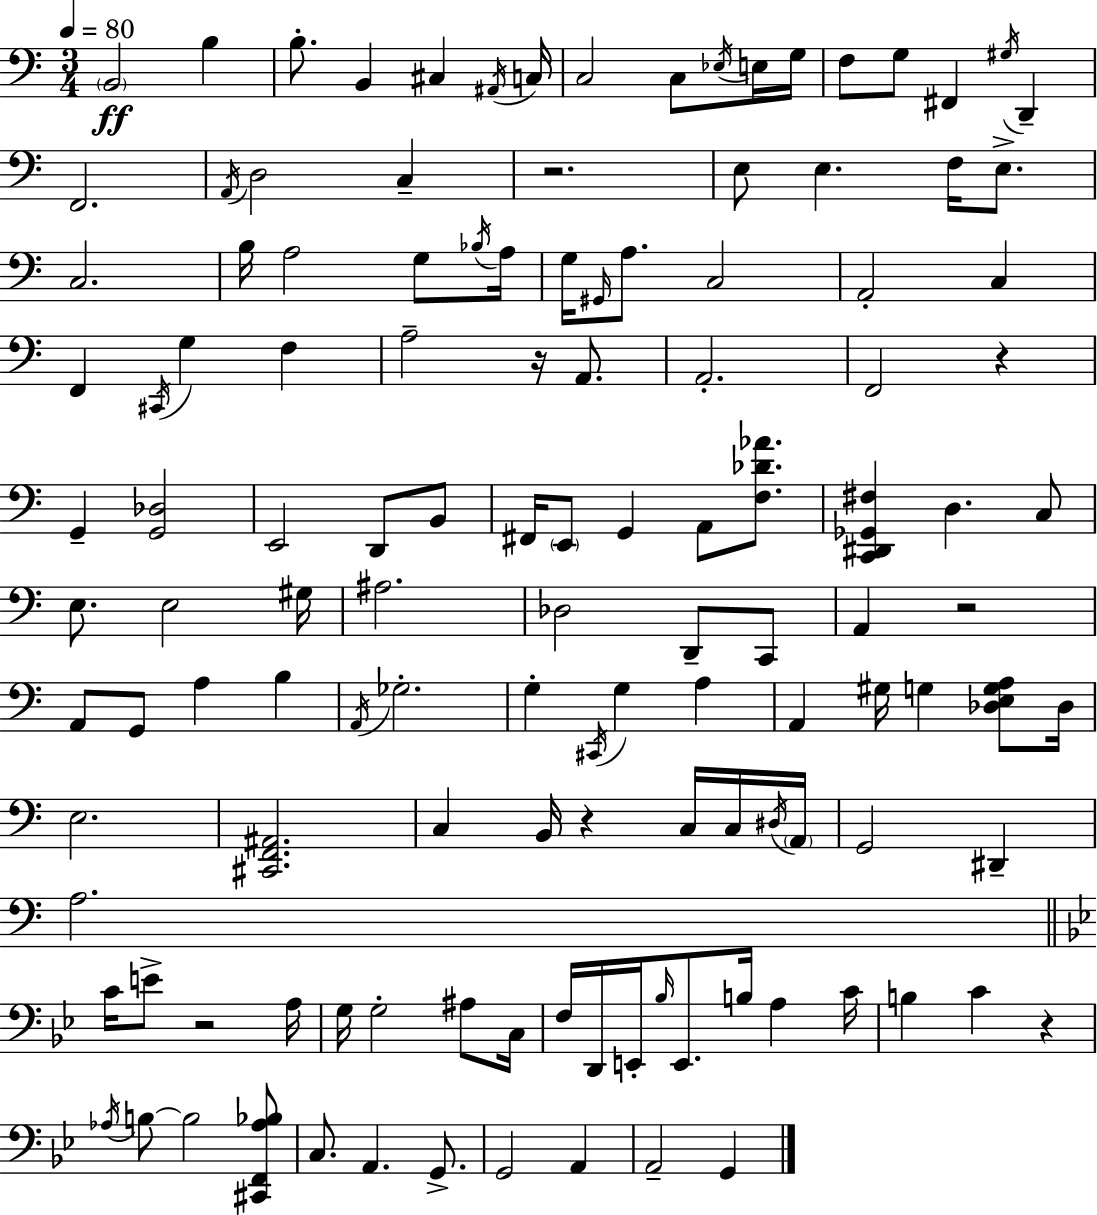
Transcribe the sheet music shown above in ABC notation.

X:1
T:
M:3/4
L:1/8
Q:1/4=80
K:C clef=bass
!ff!B,,4 B,2 | .B,3/2 B,,2 ^C,2 {/^A,,/2} =C,/2 | C,4 C, {/_E,/2} =E,/2 G,/2 | F, G, ^F,,2 {/^G,/2} !tenuto!D,,2 |
F,,6 | {/A,,/2} D,4 !tenuto!C,2 | z6 | E, E,3 F,/2 !accent!E,3/2 |
C,6 | B,/2 A,4 G, {/_B,/2} A,/2 | G,/2 {^G,,/2} A,3/2 C,4 | .A,,4 C,2 |
F,,2 {/^C,,/2} G,2 F,2 | !tenuto!A,4 z/2 A,,3/2 | .A,,6 | F,,4 z2 |
!tenuto!G,,2 [G,,_D,]4 | E,,4 D,, B,, | ^F,,/2 E,, G,,2 A,, [=F,_D_A]3/2 | [C,,^D,,_G,,^F,]2 =D,3 C, |
E,3/2 E,4 ^G,/2 | ^A,6 | _D,4 !tenuto!=D,, C,, | A,,2 z4 |
A,, G,, A,2 B,2 | {/A,,/2} ._G,6 | .G,2 {/^C,,/2} G,2 A,2 | A,,2 ^G,/2 =G,2 [_D,E,=G,A,] _D,/2 |
E,6 | [^C,,F,,^A,,]6 | C,2 B,,/2 z2 C,/2 C,/2 {/^D,/2} A,,/2 | G,,4 !tenuto!^D,,2 |
A,6 ||
K:Gm clef=bass
C/2 !accent!=E z4 A,/2 | G,/2 .G,4 ^A, C,/2 | F,/2 D,,/2 .=E,,/2 {B,/2} =E,,3/2 =B,/2 A,2 C/2 | =B,2 C2 z2 |
{/_A,/2} =B,- =B,4 [^C,,F,,_A,_B,] | C,3/2 A,,3 !accent!G,,3/2 | G,,4 A,,2 | !tenuto!A,,4 G,,2 |]